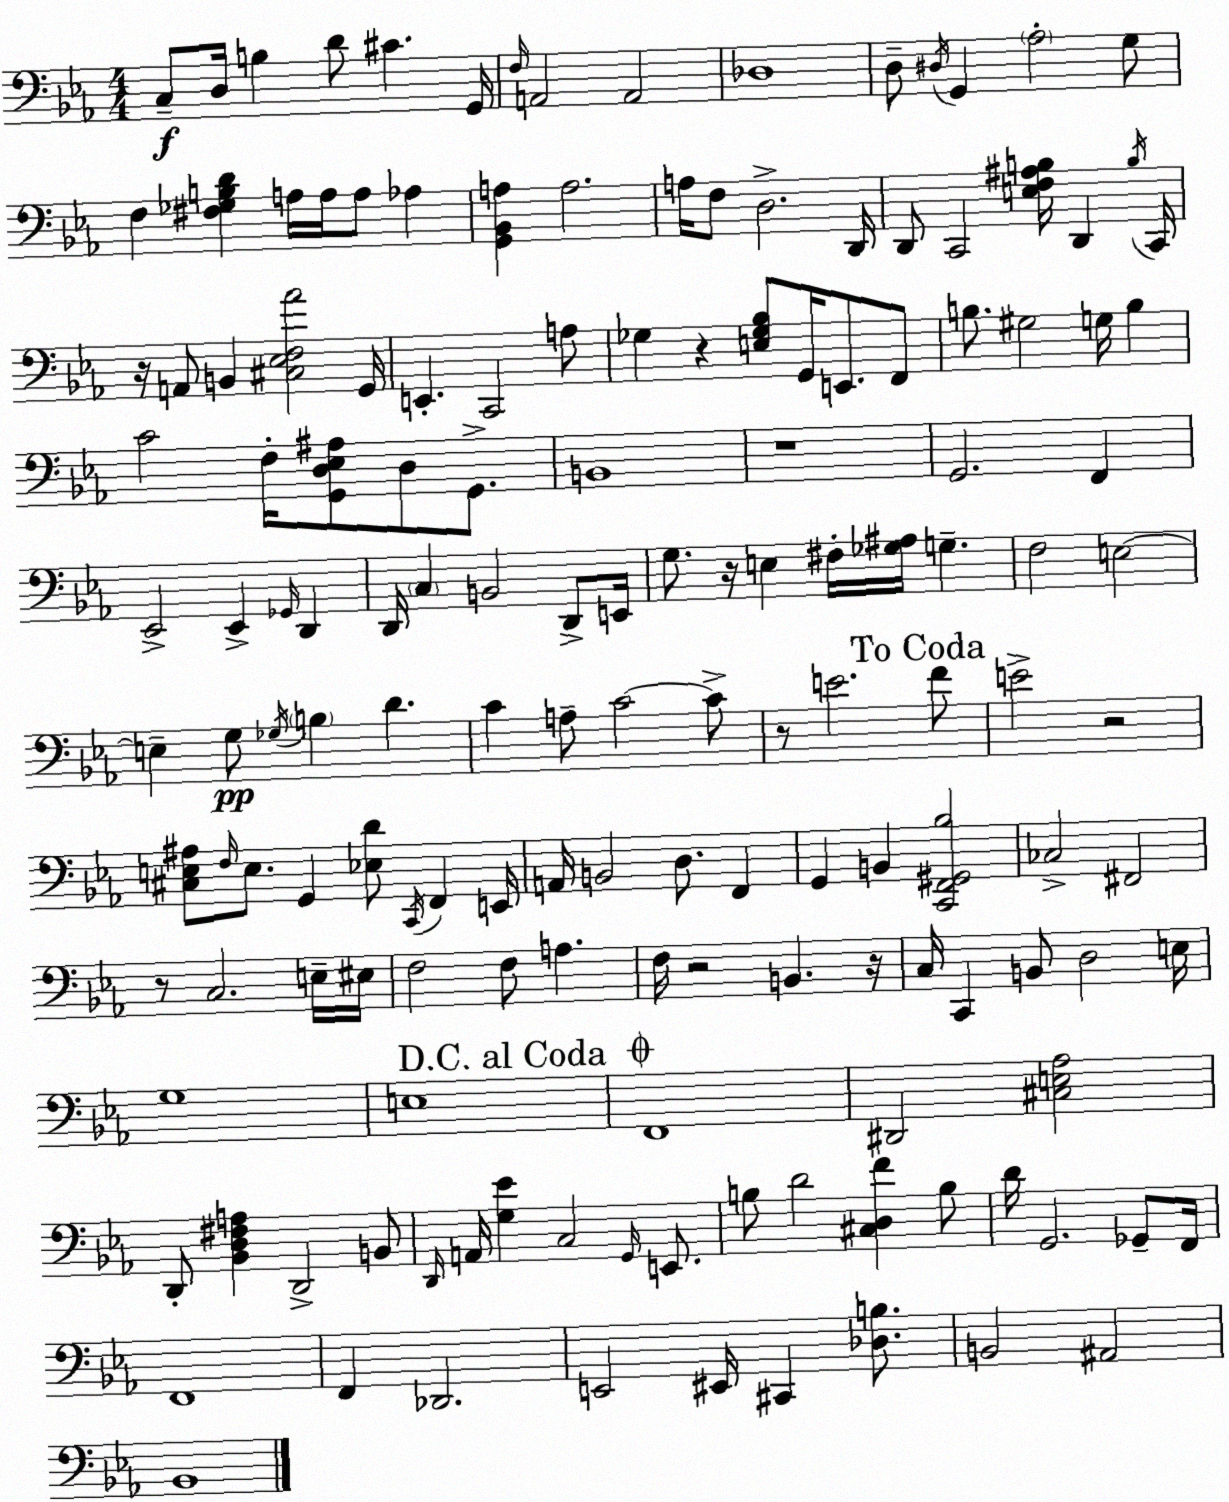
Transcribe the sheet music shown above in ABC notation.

X:1
T:
M:4/4
L:1/8
K:Eb clef=bass
!f!!tenuto!C, D,/2 =B,2 D ^C3 G,,/2 | {F,/2} =A,,4 =A,,4 | _D,8 | !tenuto!D, {/^D,/2} G,,2 .A,4 G, |
F,2 [^F,_G,=B,D]2 =A,/2 =A,/2 =A, _A,2 | [G,,B,,=A,]2 =A,6 | =A,/2 F, !accent!D,6 D,,/2 | D,, C,,4 [=E,F,^A,=B,]/2 D,,2 {/=B,/2} C,,/2 |
z/2 =A,, =B,,2 [^C,E,F,_A]4 G,,/2 | .=E,,3 C,,4 =A, | _G,2 z2 [=E,_G,B,] =G,,/2 =E,,3/2 F,, | =B,3/2 ^G,4 =G,/2 =B,2 |
C4 .F,/2 [G,,D,E,^A,] D, !accent!G,,3/2 | =B,,8 | z8 | G,,6 F,,2 |
!accent!E,,4 !accent!E,,2 {_G,,/2} D,,2 | D,,/2 C,2 =B,,4 !accent!D,, =E,,/2 | G,3/2 z/2 =E,2 .^F,/2 [_G,^A,]/2 !tenuto!=G,3 | F,4 =E,4- |
!tenuto!=E,2 !pp!G, {/_G,/2} =B,2 D3 | C2 !tenuto!=A, C4- !accent!C | z =E6 F "^To Coda"| !accent!=E4 z4 |
[^C,=E,^A,] {F,/2} =E,3/2 G,,2 [_E,D] {/=C,,/2} F,,2 =E,,/2 | =A,,/2 =B,,4 D,3/2 F,,2 | G,,2 =B,,2 [C,,F,,^G,,_B,]4 | !accent!_C,4 ^F,,4 |
z C,6 !tenuto!=E,/2 ^E,/2 | F,4 F, =A,3 | F,/2 z4 =B,,3 z/2 | C,/2 C,,2 =B,, D,4 =E,/2 |
G,8 | =E,8 "^D.C. al Coda"| !coda!F,,8 | ^D,,4 [^C,=E,A,]4 |
.D,, [B,,D,^F,=A,]2 !accent!D,,4 =B,, | {D,,/2} =A,,/2 [G,E]2 C,4 {G,,/2} =E,,3/2 | =B, D4 [^C,D,F]2 =B, | D/2 G,,6 !tenuto!_G,, F,,/2 |
F,,8 | F,,2 _D,,6 | =E,,4 ^E,,/2 ^C,,2 [_D,=B,]3/2 | =B,,4 ^A,,4 |
B,,8 |]